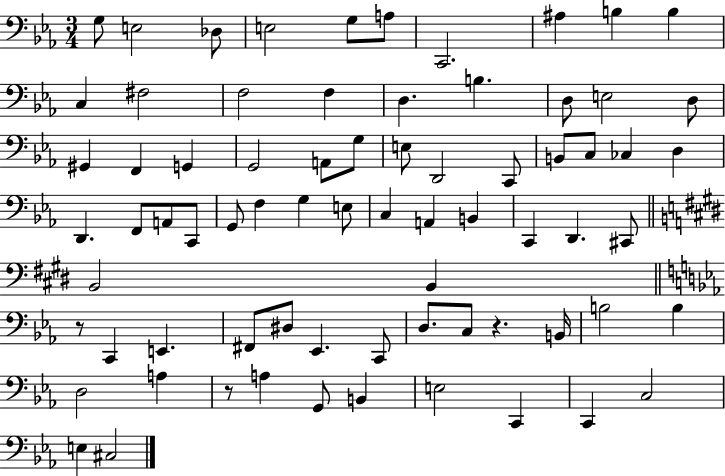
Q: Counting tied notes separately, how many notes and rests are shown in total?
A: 73